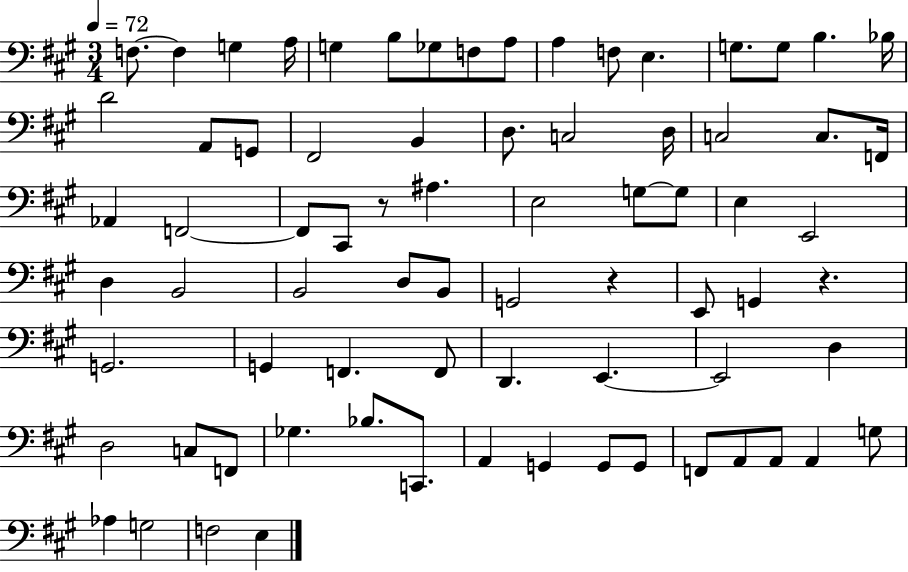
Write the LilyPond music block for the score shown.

{
  \clef bass
  \numericTimeSignature
  \time 3/4
  \key a \major
  \tempo 4 = 72
  f8.~ f4 g4 a16 | g4 b8 ges8 f8 a8 | a4 f8 e4. | g8. g8 b4. bes16 | \break d'2 a,8 g,8 | fis,2 b,4 | d8. c2 d16 | c2 c8. f,16 | \break aes,4 f,2~ | f,8 cis,8 r8 ais4. | e2 g8~ g8 | e4 e,2 | \break d4 b,2 | b,2 d8 b,8 | g,2 r4 | e,8 g,4 r4. | \break g,2. | g,4 f,4. f,8 | d,4. e,4.~ | e,2 d4 | \break d2 c8 f,8 | ges4. bes8. c,8. | a,4 g,4 g,8 g,8 | f,8 a,8 a,8 a,4 g8 | \break aes4 g2 | f2 e4 | \bar "|."
}